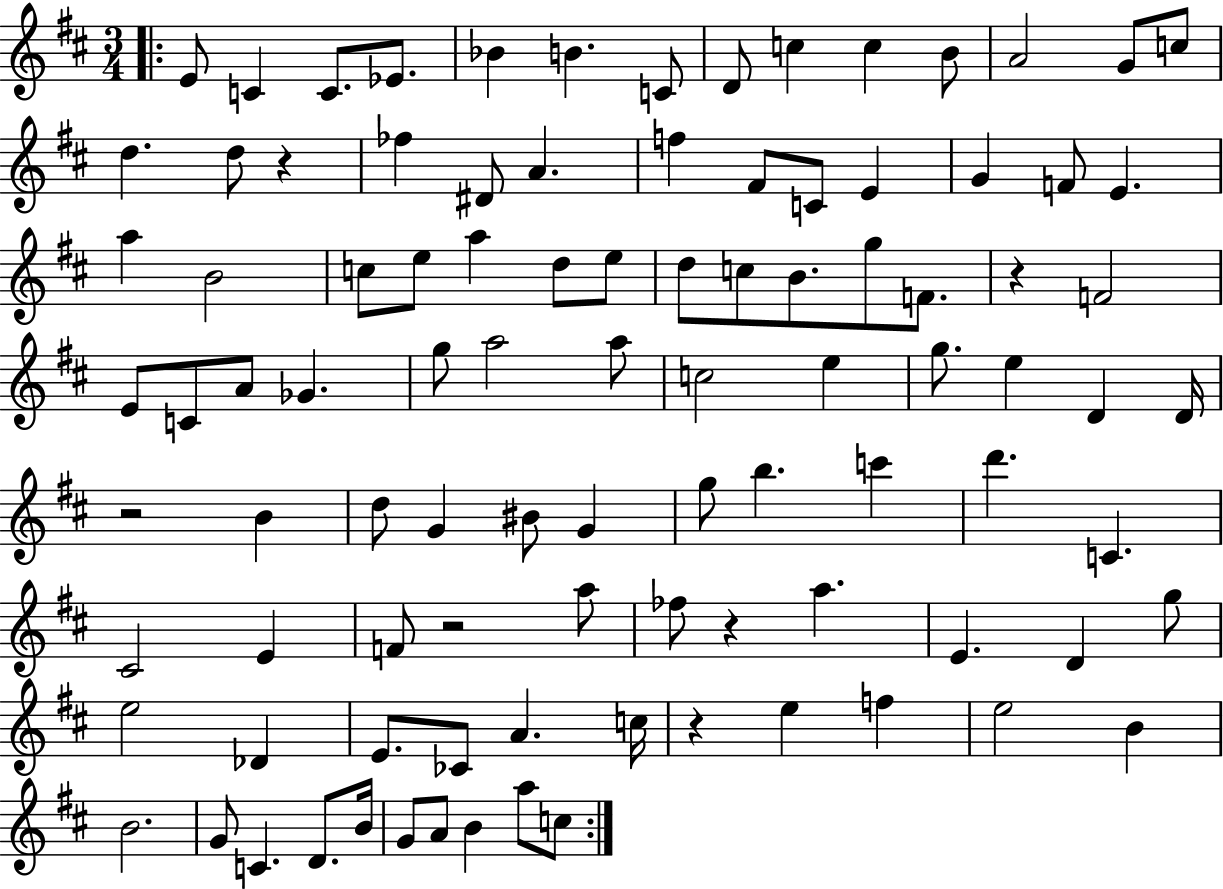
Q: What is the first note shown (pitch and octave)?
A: E4